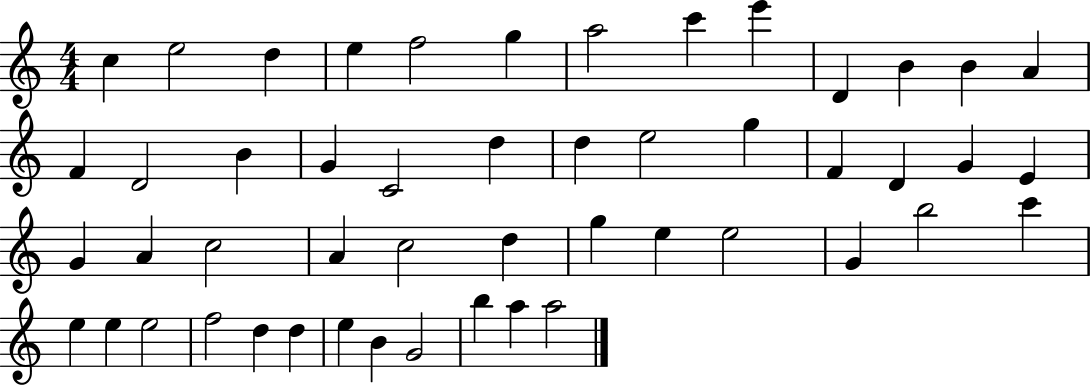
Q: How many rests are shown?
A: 0